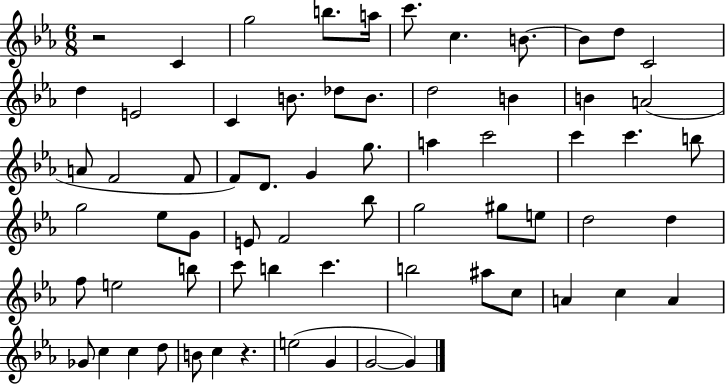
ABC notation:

X:1
T:
M:6/8
L:1/8
K:Eb
z4 C2 | g4 =b3/2 =a/2 | c'3/2 c3 =B3/2- | =B d C4 |
d2 =E4 | C2 =B3/2 _d =B3/2 | d4 =B2 | =B2 (=A4 |
=A F4 F | F) D3/2 G2 g3/2 | =a2 c'4 | c'2 c'3 =b |
g4 e G | =E F4 b | g4 ^g =e | d4 d2 |
f =e4 =b | c' =b2 c'3 | =b4 ^a c | =A2 c2 =A2 |
_G c2 c2 d | =B c2 z3 | (=e4 G2 | G4- G2) |]